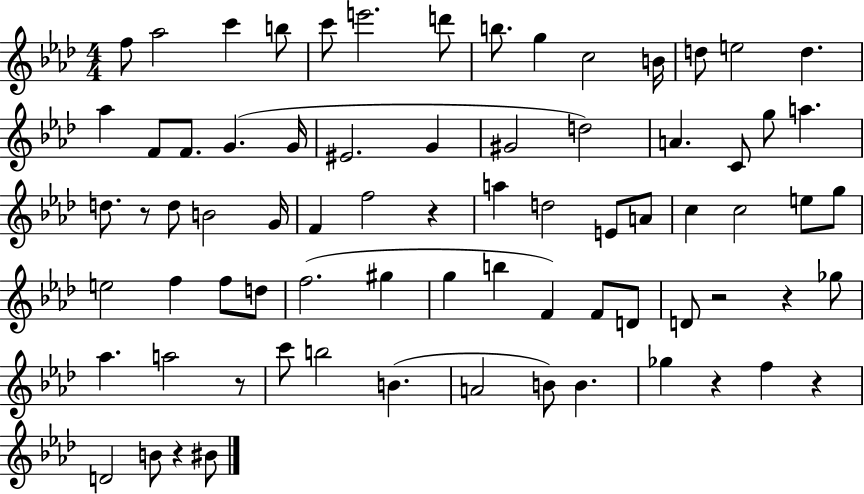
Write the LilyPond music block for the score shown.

{
  \clef treble
  \numericTimeSignature
  \time 4/4
  \key aes \major
  f''8 aes''2 c'''4 b''8 | c'''8 e'''2. d'''8 | b''8. g''4 c''2 b'16 | d''8 e''2 d''4. | \break aes''4 f'8 f'8. g'4.( g'16 | eis'2. g'4 | gis'2 d''2) | a'4. c'8 g''8 a''4. | \break d''8. r8 d''8 b'2 g'16 | f'4 f''2 r4 | a''4 d''2 e'8 a'8 | c''4 c''2 e''8 g''8 | \break e''2 f''4 f''8 d''8 | f''2.( gis''4 | g''4 b''4 f'4) f'8 d'8 | d'8 r2 r4 ges''8 | \break aes''4. a''2 r8 | c'''8 b''2 b'4.( | a'2 b'8) b'4. | ges''4 r4 f''4 r4 | \break d'2 b'8 r4 bis'8 | \bar "|."
}